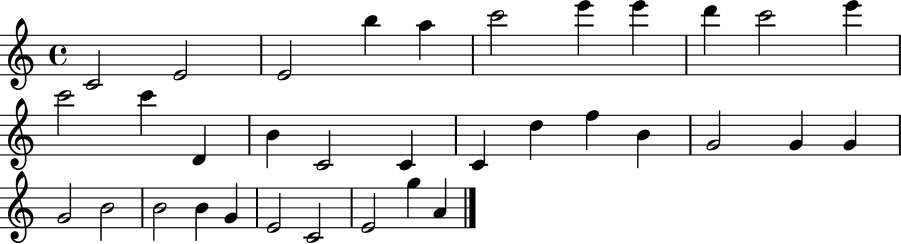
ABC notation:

X:1
T:
M:C
L:1/8
K:C
C4 E4 | E4 b2 a2 | c'4 e'2 e'2 | d'2 c'4 e'2 |
c'4 c'2 D2 | B2 C4 C2 | C2 d2 f2 B2 | G4 G2 G2 |
G4 B4 | B4 B2 G2 | E4 C4 | E4 g2 A2 |]